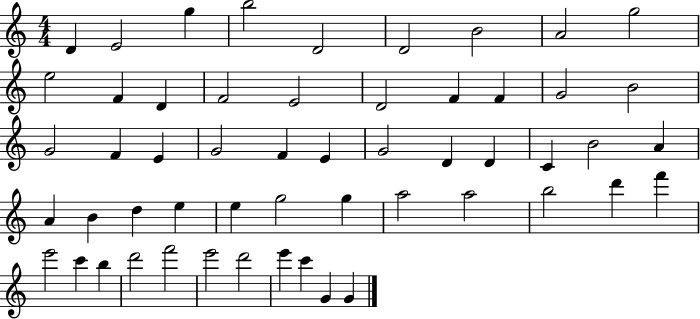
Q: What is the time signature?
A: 4/4